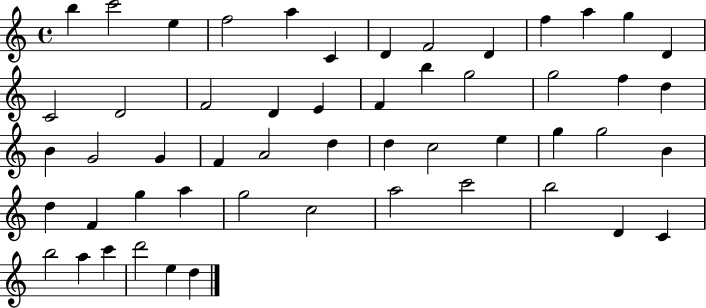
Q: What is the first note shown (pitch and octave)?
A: B5